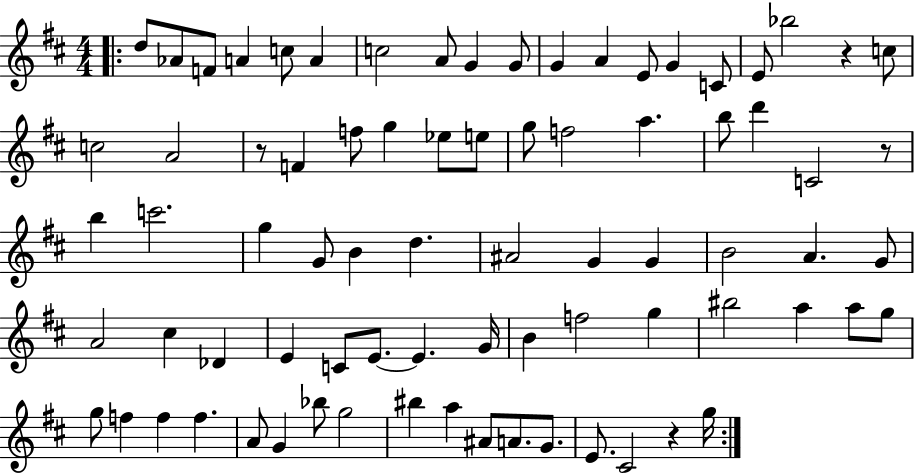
{
  \clef treble
  \numericTimeSignature
  \time 4/4
  \key d \major
  \repeat volta 2 { \bar ".|:" d''8 aes'8 f'8 a'4 c''8 a'4 | c''2 a'8 g'4 g'8 | g'4 a'4 e'8 g'4 c'8 | e'8 bes''2 r4 c''8 | \break c''2 a'2 | r8 f'4 f''8 g''4 ees''8 e''8 | g''8 f''2 a''4. | b''8 d'''4 c'2 r8 | \break b''4 c'''2. | g''4 g'8 b'4 d''4. | ais'2 g'4 g'4 | b'2 a'4. g'8 | \break a'2 cis''4 des'4 | e'4 c'8 e'8.~ e'4. g'16 | b'4 f''2 g''4 | bis''2 a''4 a''8 g''8 | \break g''8 f''4 f''4 f''4. | a'8 g'4 bes''8 g''2 | bis''4 a''4 ais'8 a'8. g'8. | e'8. cis'2 r4 g''16 | \break }
}